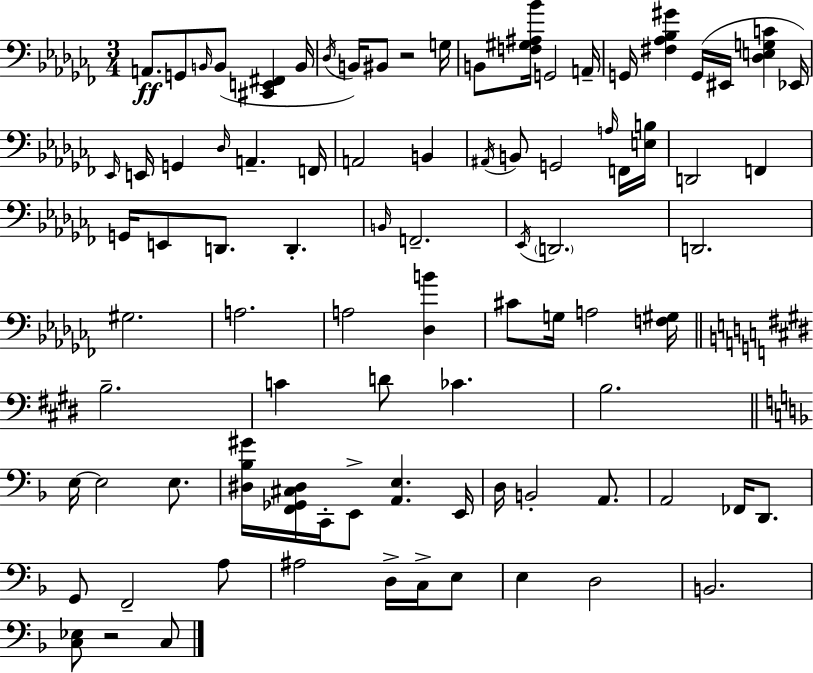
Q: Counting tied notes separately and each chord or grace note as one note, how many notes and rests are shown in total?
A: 87